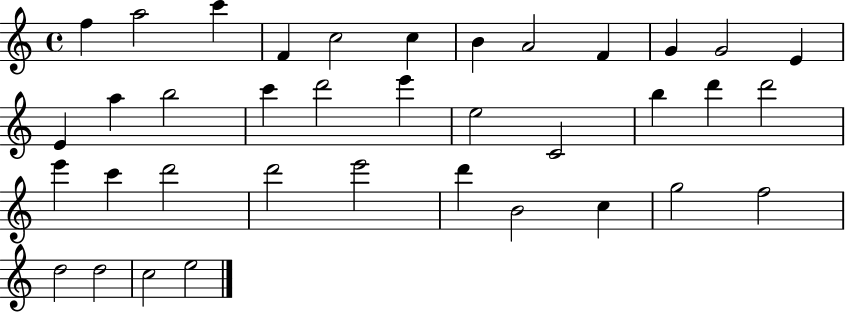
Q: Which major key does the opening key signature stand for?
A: C major